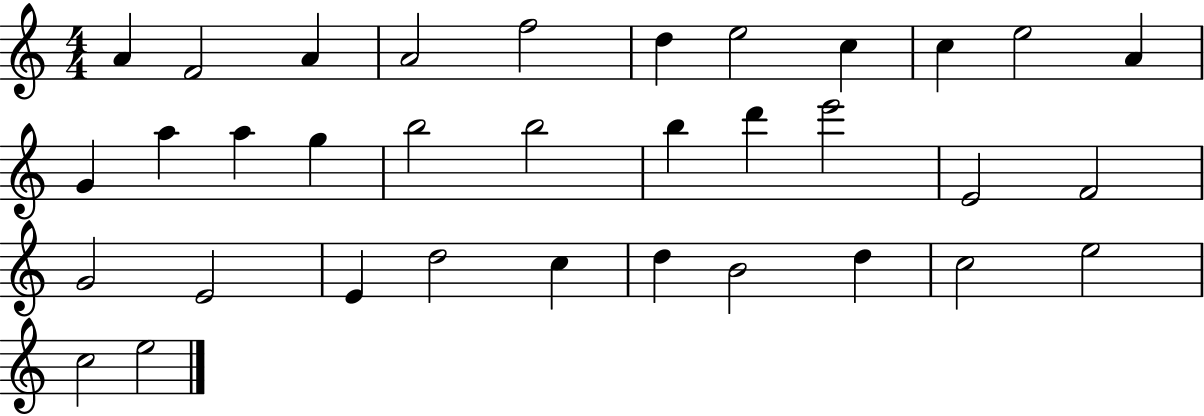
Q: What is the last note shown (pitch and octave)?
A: E5